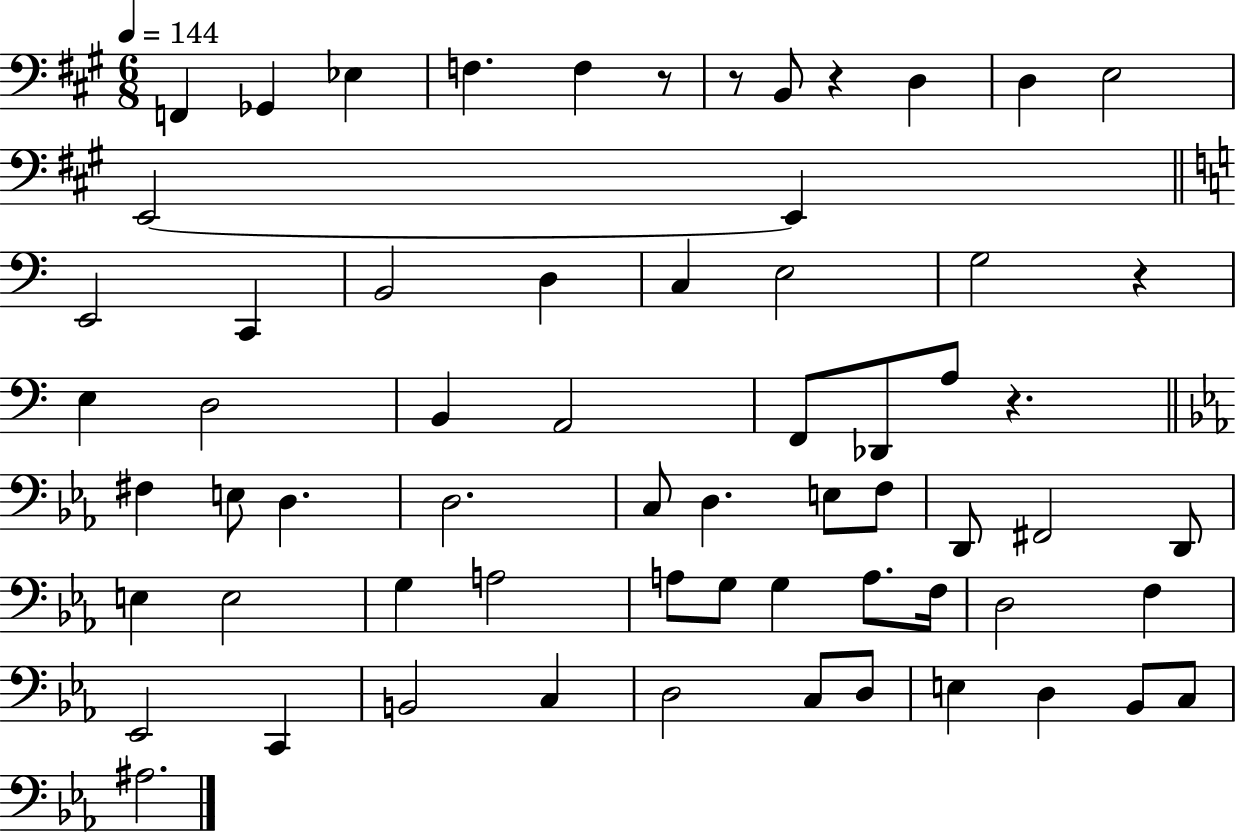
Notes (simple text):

F2/q Gb2/q Eb3/q F3/q. F3/q R/e R/e B2/e R/q D3/q D3/q E3/h E2/h E2/q E2/h C2/q B2/h D3/q C3/q E3/h G3/h R/q E3/q D3/h B2/q A2/h F2/e Db2/e A3/e R/q. F#3/q E3/e D3/q. D3/h. C3/e D3/q. E3/e F3/e D2/e F#2/h D2/e E3/q E3/h G3/q A3/h A3/e G3/e G3/q A3/e. F3/s D3/h F3/q Eb2/h C2/q B2/h C3/q D3/h C3/e D3/e E3/q D3/q Bb2/e C3/e A#3/h.